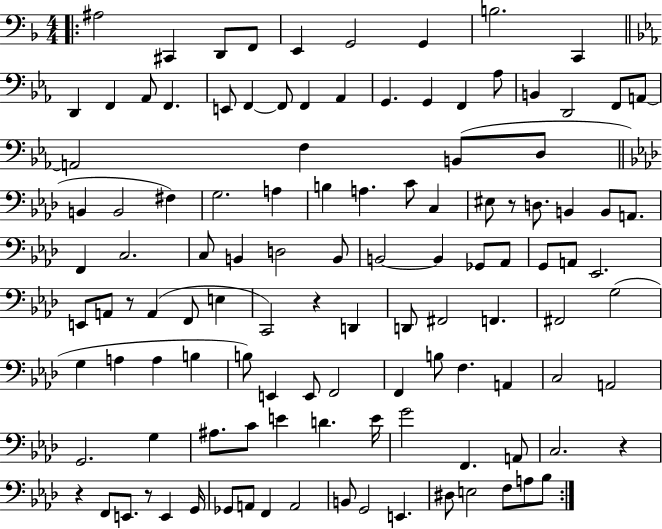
X:1
T:
M:4/4
L:1/8
K:F clef=bass
|: ^A,4 ^C,,2 D,, F,, | E,,2 G,,4 G,,2 | =B,6 C,,2 ||
K:Eb clef=bass
D,,2 F,,2 A,, F,,3 | =E,, F,,2- F,, F,,2 A,,2 | G,,3 G,,2 F,,2 A, | =B,,2 D,,4 F,, =A,,- |
=A,,4 F,2 (=B,, D, ||
K:Fm clef=bass
=B,,2 =B,,4 ^F,2) | G,6 =A,2 | =B,2 =A,3 C C,2 | ^E, z =D,3/2 =B,,2 =B,, =A,,3/2 |
F,,2 C,6 | C, =B,,2 =D,4 =B,, | =B,,4- =B,,2 _G,, A,, | G,, =A,, E,,6 |
=E,, =A,, z (=A,,2 F,, =E,2 | C,,4) z2 =D,,2 | =D,, ^F,,4 =F,,3 | ^F,,4 (G,4 |
G,2 =A,2 =A,2 =B,2 | =B,) =E,,2 =E,, F,,4 | F,,2 =B, F,3 =A,,2 | C,4 =A,,4 |
G,,6 G,2 | ^A,3/2 C =E2 =D3 =E/2 | G4 F,,3 =A,, | C,6 z2 |
z2 F,, =E,,3/2 z =E,,2 G,,/2 | _G,, =A,, F,,2 =A,,4 | =B,, G,,4 =E,,3 | ^D, =E,4 F, =A, B, :|